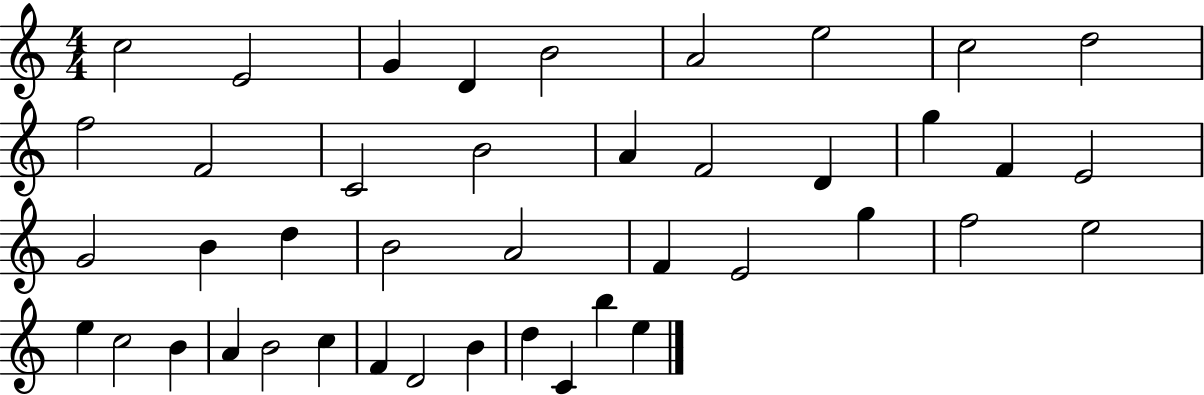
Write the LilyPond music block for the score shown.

{
  \clef treble
  \numericTimeSignature
  \time 4/4
  \key c \major
  c''2 e'2 | g'4 d'4 b'2 | a'2 e''2 | c''2 d''2 | \break f''2 f'2 | c'2 b'2 | a'4 f'2 d'4 | g''4 f'4 e'2 | \break g'2 b'4 d''4 | b'2 a'2 | f'4 e'2 g''4 | f''2 e''2 | \break e''4 c''2 b'4 | a'4 b'2 c''4 | f'4 d'2 b'4 | d''4 c'4 b''4 e''4 | \break \bar "|."
}